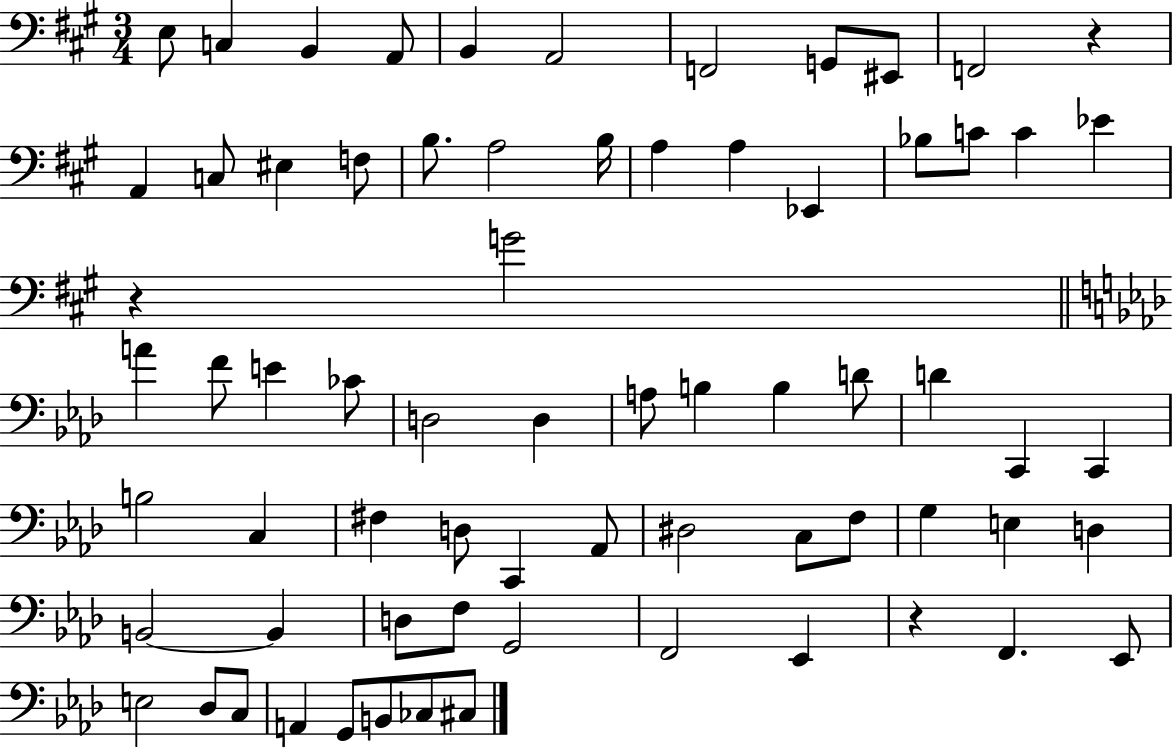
E3/e C3/q B2/q A2/e B2/q A2/h F2/h G2/e E#2/e F2/h R/q A2/q C3/e E#3/q F3/e B3/e. A3/h B3/s A3/q A3/q Eb2/q Bb3/e C4/e C4/q Eb4/q R/q G4/h A4/q F4/e E4/q Cb4/e D3/h D3/q A3/e B3/q B3/q D4/e D4/q C2/q C2/q B3/h C3/q F#3/q D3/e C2/q Ab2/e D#3/h C3/e F3/e G3/q E3/q D3/q B2/h B2/q D3/e F3/e G2/h F2/h Eb2/q R/q F2/q. Eb2/e E3/h Db3/e C3/e A2/q G2/e B2/e Cb3/e C#3/e